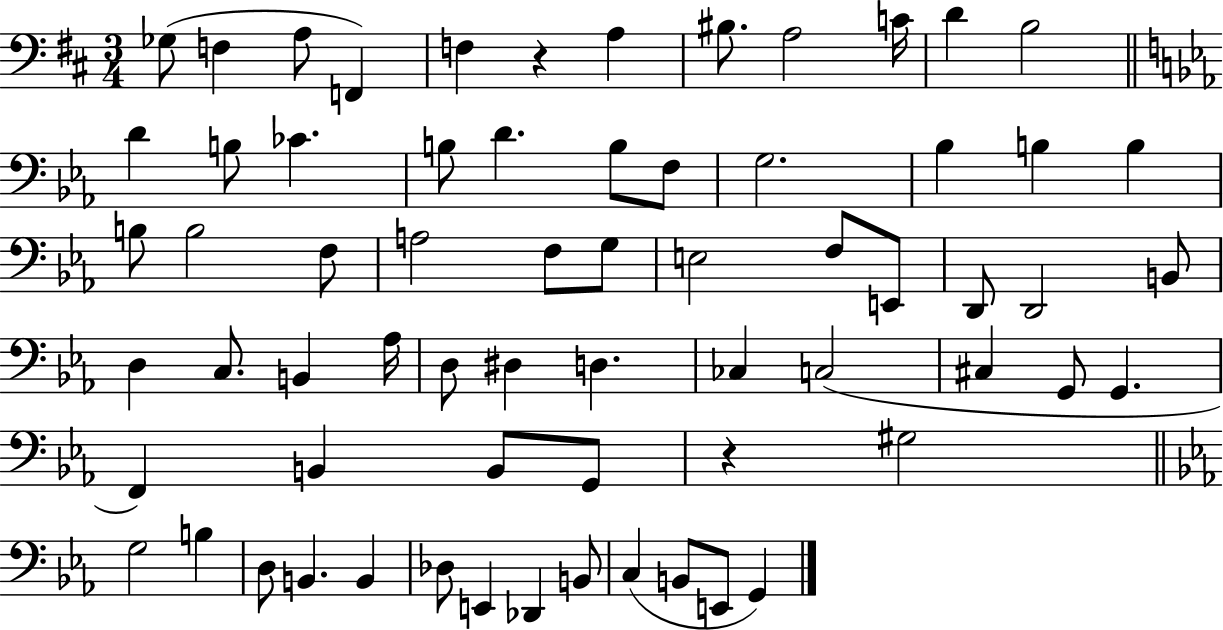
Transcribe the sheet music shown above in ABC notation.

X:1
T:
M:3/4
L:1/8
K:D clef=bass
(_G, =F,2 A, =F,,2) | =F,2 z2 A,2 | ^B,3/2 A,4 =C/2 | D2 B,4 ||
K:Cm clef=bass
D2 =B, _C3 | =B, D3 =B, F, | G,6 | B,2 =B,2 =B,2 |
=B, =B,4 F, | =A,4 F, G, | =E,4 F, =E,, | D,, D,,4 =B,, |
D,2 C,3/2 =B,,2 A,/2 | D, ^D,2 =D,3 | _C,2 (=C,4 | ^C,2 G,, G,,3 |
F,,2) =B,,2 =B,, G,, | z2 ^G,4 ||
K:Cm clef=bass
G,4 =B,2 | D, =B,,3 =B,,2 | _D, =E,,2 _D,,2 =B,, | (C,2 =B,, =E,, G,,2) |]